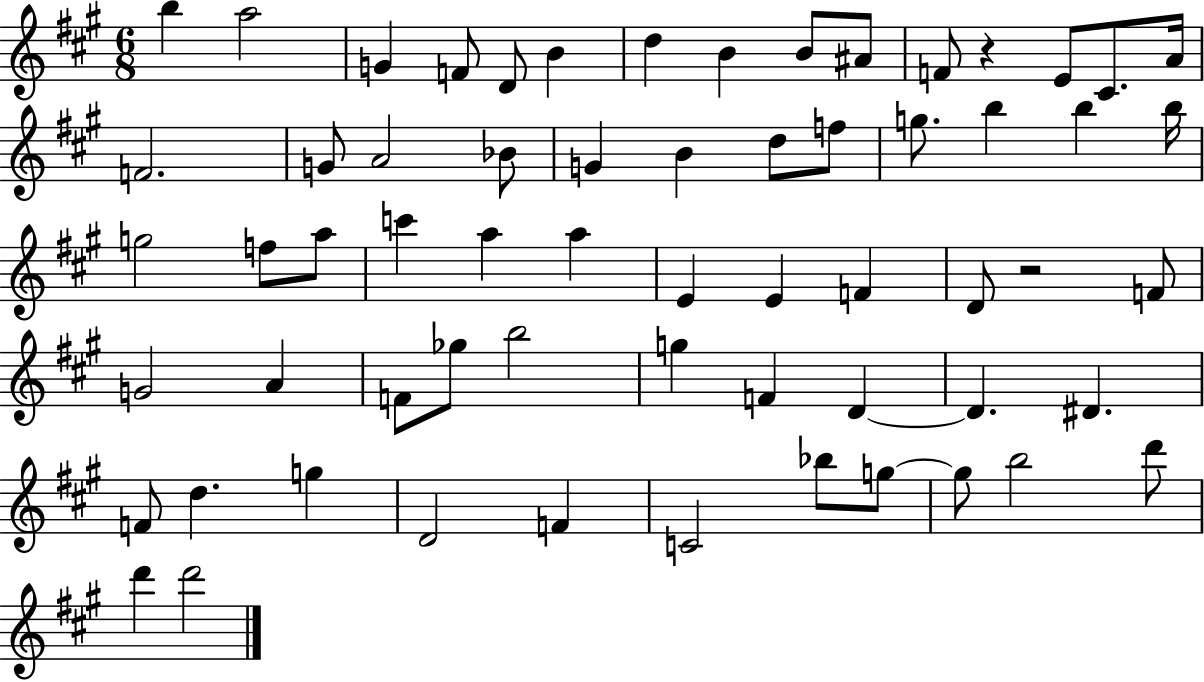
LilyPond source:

{
  \clef treble
  \numericTimeSignature
  \time 6/8
  \key a \major
  b''4 a''2 | g'4 f'8 d'8 b'4 | d''4 b'4 b'8 ais'8 | f'8 r4 e'8 cis'8. a'16 | \break f'2. | g'8 a'2 bes'8 | g'4 b'4 d''8 f''8 | g''8. b''4 b''4 b''16 | \break g''2 f''8 a''8 | c'''4 a''4 a''4 | e'4 e'4 f'4 | d'8 r2 f'8 | \break g'2 a'4 | f'8 ges''8 b''2 | g''4 f'4 d'4~ | d'4. dis'4. | \break f'8 d''4. g''4 | d'2 f'4 | c'2 bes''8 g''8~ | g''8 b''2 d'''8 | \break d'''4 d'''2 | \bar "|."
}